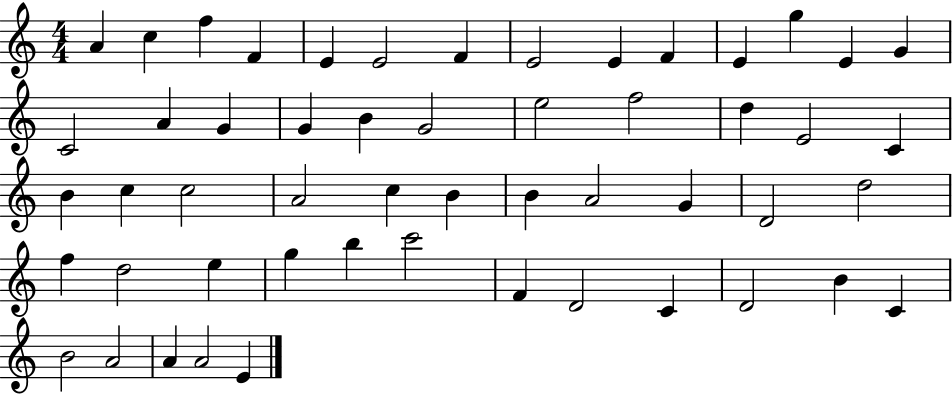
A4/q C5/q F5/q F4/q E4/q E4/h F4/q E4/h E4/q F4/q E4/q G5/q E4/q G4/q C4/h A4/q G4/q G4/q B4/q G4/h E5/h F5/h D5/q E4/h C4/q B4/q C5/q C5/h A4/h C5/q B4/q B4/q A4/h G4/q D4/h D5/h F5/q D5/h E5/q G5/q B5/q C6/h F4/q D4/h C4/q D4/h B4/q C4/q B4/h A4/h A4/q A4/h E4/q